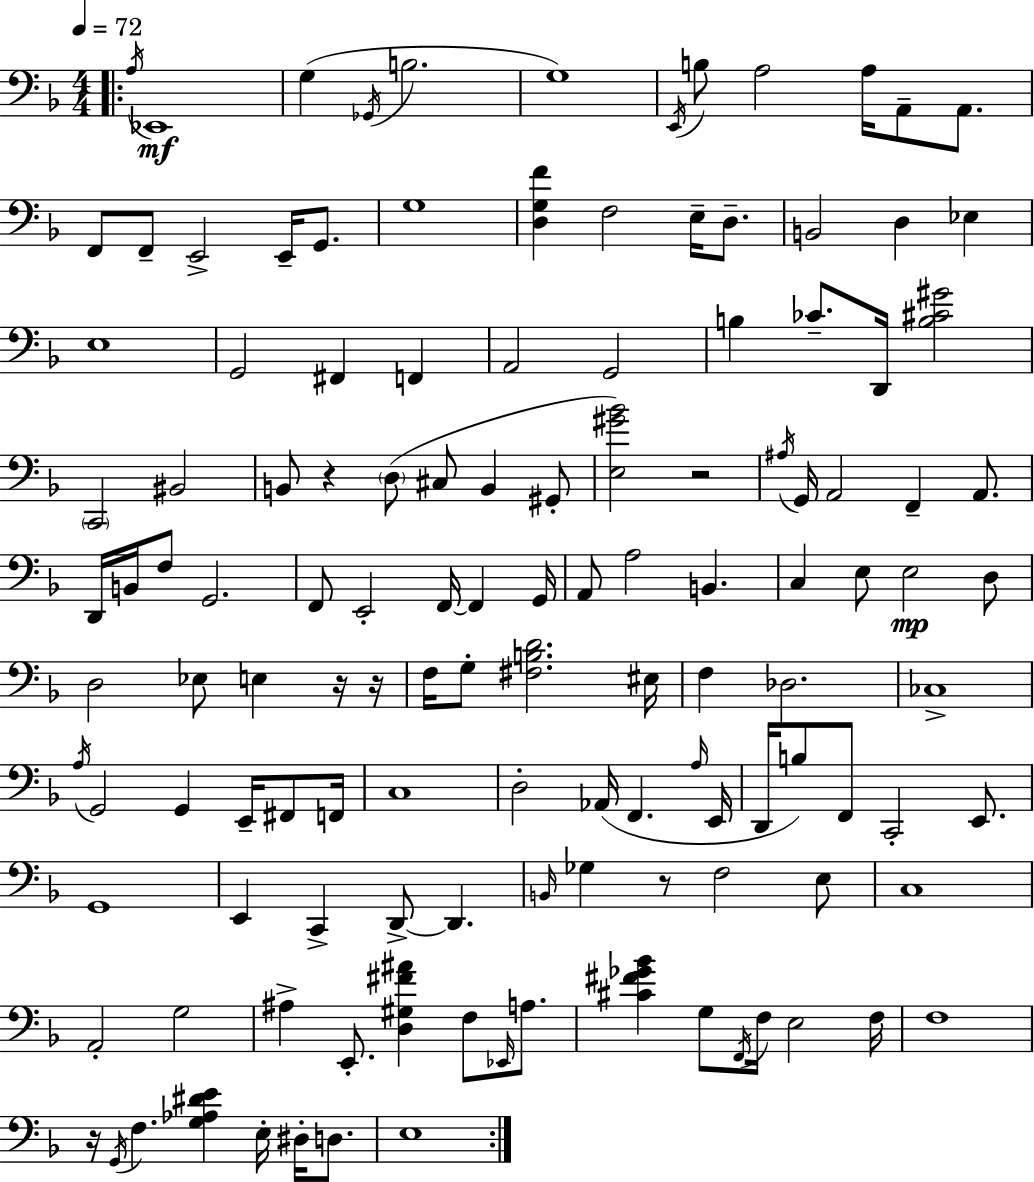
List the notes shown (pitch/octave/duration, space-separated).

{A3/s} Eb2/w G3/q {Gb2/s} B3/h. G3/w {E2/s} B3/e A3/h A3/s A2/e A2/e. F2/e F2/e E2/h E2/s G2/e. G3/w [D3,G3,F4]/q F3/h E3/s D3/e. B2/h D3/q Eb3/q E3/w G2/h F#2/q F2/q A2/h G2/h B3/q Cb4/e. D2/s [B3,C#4,G#4]/h C2/h B#2/h B2/e R/q D3/e C#3/e B2/q G#2/e [E3,G#4,Bb4]/h R/h {A#3/s} G2/s A2/h F2/q A2/e. D2/s B2/s F3/e G2/h. F2/e E2/h F2/s F2/q G2/s A2/e A3/h B2/q. C3/q E3/e E3/h D3/e D3/h Eb3/e E3/q R/s R/s F3/s G3/e [F#3,B3,D4]/h. E#3/s F3/q Db3/h. Cb3/w {A3/s} G2/h G2/q E2/s F#2/e F2/s C3/w D3/h Ab2/s F2/q. {A3/s} E2/s D2/s B3/e F2/e C2/h E2/e. G2/w E2/q C2/q D2/e D2/q. {B2/s} Gb3/q R/e F3/h E3/e C3/w A2/h G3/h A#3/q E2/e. [D3,G#3,F#4,A#4]/q F3/e {Eb2/s} A3/e. [C#4,F#4,Gb4,Bb4]/q G3/e {F2/s} F3/s E3/h F3/s F3/w R/s {G2/s} F3/q. [G3,Ab3,D#4,E4]/q E3/s D#3/s D3/e. E3/w